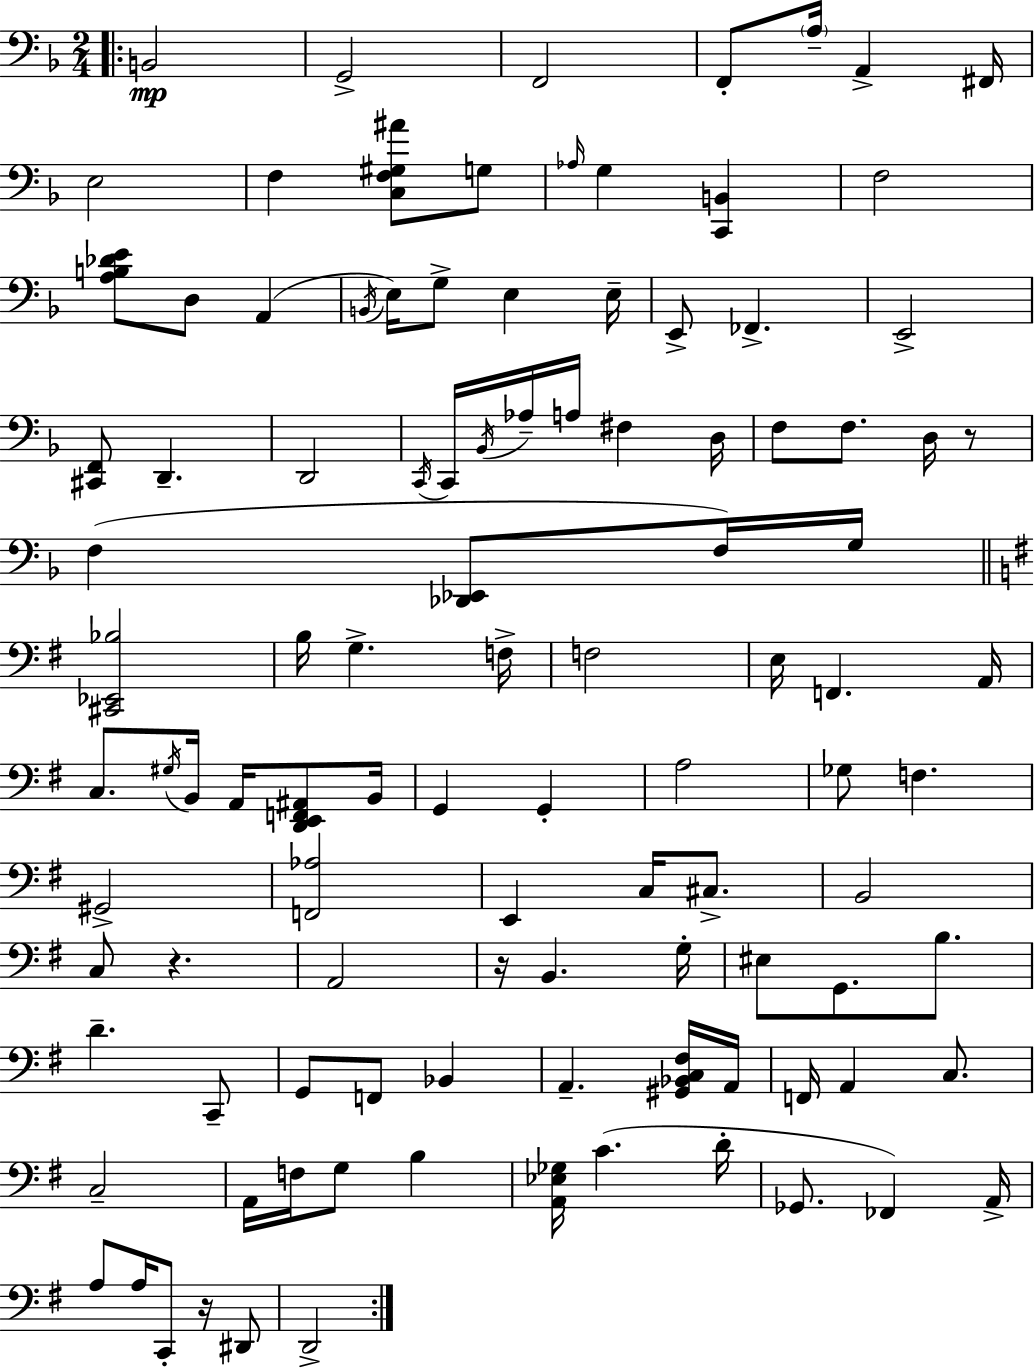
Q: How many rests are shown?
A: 4